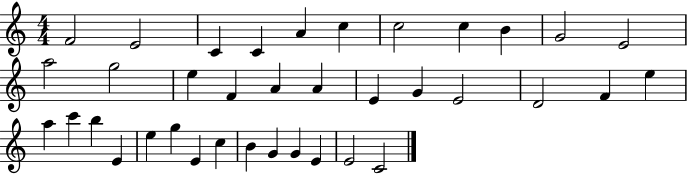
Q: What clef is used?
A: treble